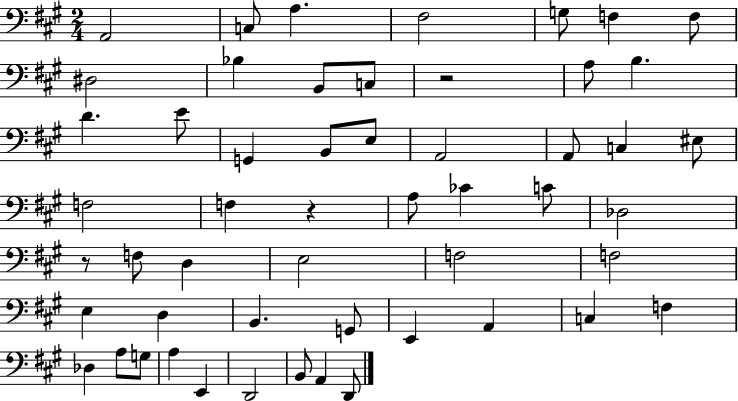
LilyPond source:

{
  \clef bass
  \numericTimeSignature
  \time 2/4
  \key a \major
  a,2 | c8 a4. | fis2 | g8 f4 f8 | \break dis2 | bes4 b,8 c8 | r2 | a8 b4. | \break d'4. e'8 | g,4 b,8 e8 | a,2 | a,8 c4 eis8 | \break f2 | f4 r4 | a8 ces'4 c'8 | des2 | \break r8 f8 d4 | e2 | f2 | f2 | \break e4 d4 | b,4. g,8 | e,4 a,4 | c4 f4 | \break des4 a8 g8 | a4 e,4 | d,2 | b,8 a,4 d,8 | \break \bar "|."
}